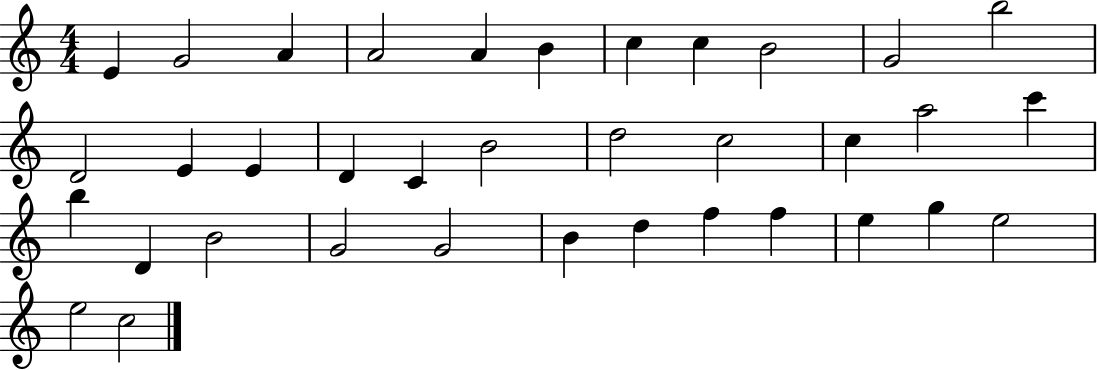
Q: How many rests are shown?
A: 0